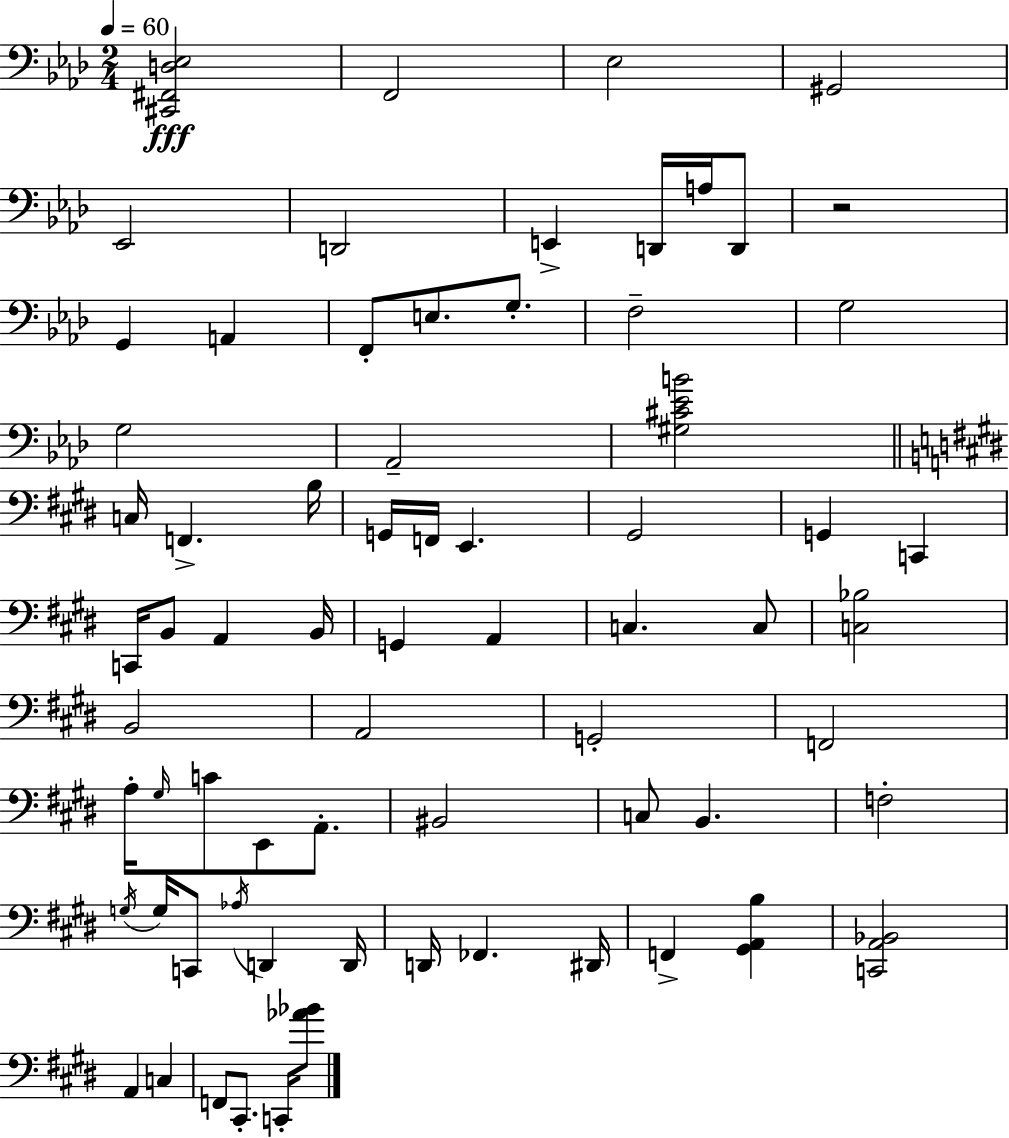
[C#2,F#2,D3,Eb3]/h F2/h Eb3/h G#2/h Eb2/h D2/h E2/q D2/s A3/s D2/e R/h G2/q A2/q F2/e E3/e. G3/e. F3/h G3/h G3/h Ab2/h [G#3,C#4,Eb4,B4]/h C3/s F2/q. B3/s G2/s F2/s E2/q. G#2/h G2/q C2/q C2/s B2/e A2/q B2/s G2/q A2/q C3/q. C3/e [C3,Bb3]/h B2/h A2/h G2/h F2/h A3/s {G#3/s} C4/e E2/e A2/e. B#2/h C3/e B2/q. F3/h {G3/s} G3/s C2/e {Ab3/s} D2/q D2/s D2/s Fb2/q. D#2/s F2/q [G#2,A2,B3]/q [C2,A2,Bb2]/h A2/q C3/q F2/e C#2/e. C2/s [Ab4,Bb4]/e